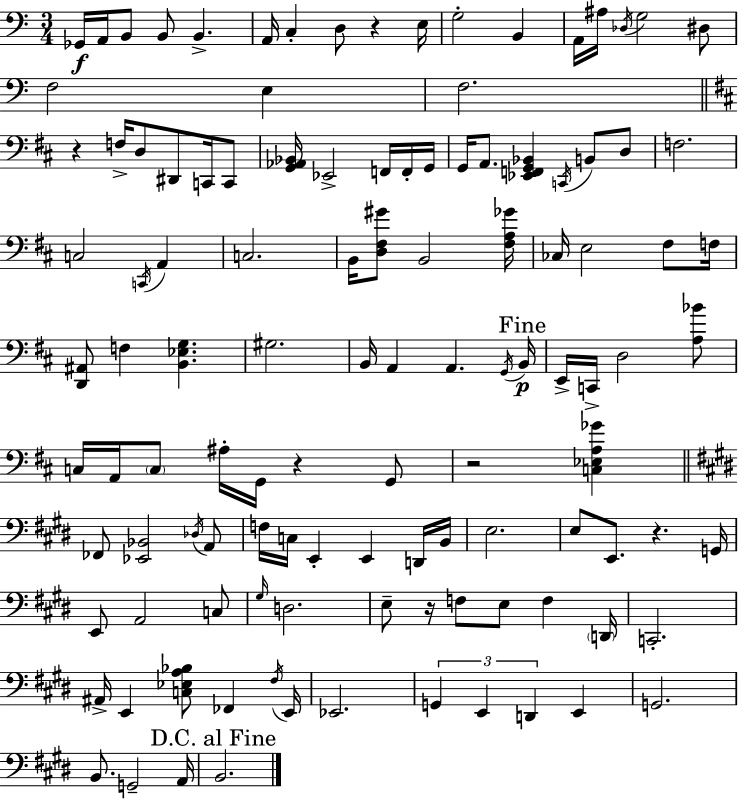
Gb2/s A2/s B2/e B2/e B2/q. A2/s C3/q D3/e R/q E3/s G3/h B2/q A2/s A#3/s {Db3/s} G3/h D#3/e F3/h E3/q F3/h. R/q F3/s D3/e D#2/e C2/s C2/e [G2,Ab2,Bb2]/s Eb2/h F2/s F2/s G2/s G2/s A2/e. [Eb2,F2,G2,Bb2]/q {C2/s} B2/e D3/e F3/h. C3/h {C2/s} A2/q C3/h. B2/s [D3,F#3,G#4]/e B2/h [F#3,A3,Gb4]/s Cb3/s E3/h F#3/e F3/s [D2,A#2]/e F3/q [B2,Eb3,G3]/q. G#3/h. B2/s A2/q A2/q. {G2/s} B2/s E2/s C2/s D3/h [A3,Bb4]/e C3/s A2/s C3/e A#3/s G2/s R/q G2/e R/h [C3,Eb3,A3,Gb4]/q Fb2/e [Eb2,Bb2]/h {Db3/s} A2/e F3/s C3/s E2/q E2/q D2/s B2/s E3/h. E3/e E2/e. R/q. G2/s E2/e A2/h C3/e {G#3/s} D3/h. E3/e R/s F3/e E3/e F3/q D2/s C2/h. A#2/s E2/q [C3,Eb3,A3,Bb3]/e Fb2/q {F#3/s} E2/s Eb2/h. 3(G2/q E2/q D2/q) E2/q G2/h. B2/e. G2/h A2/s B2/h.